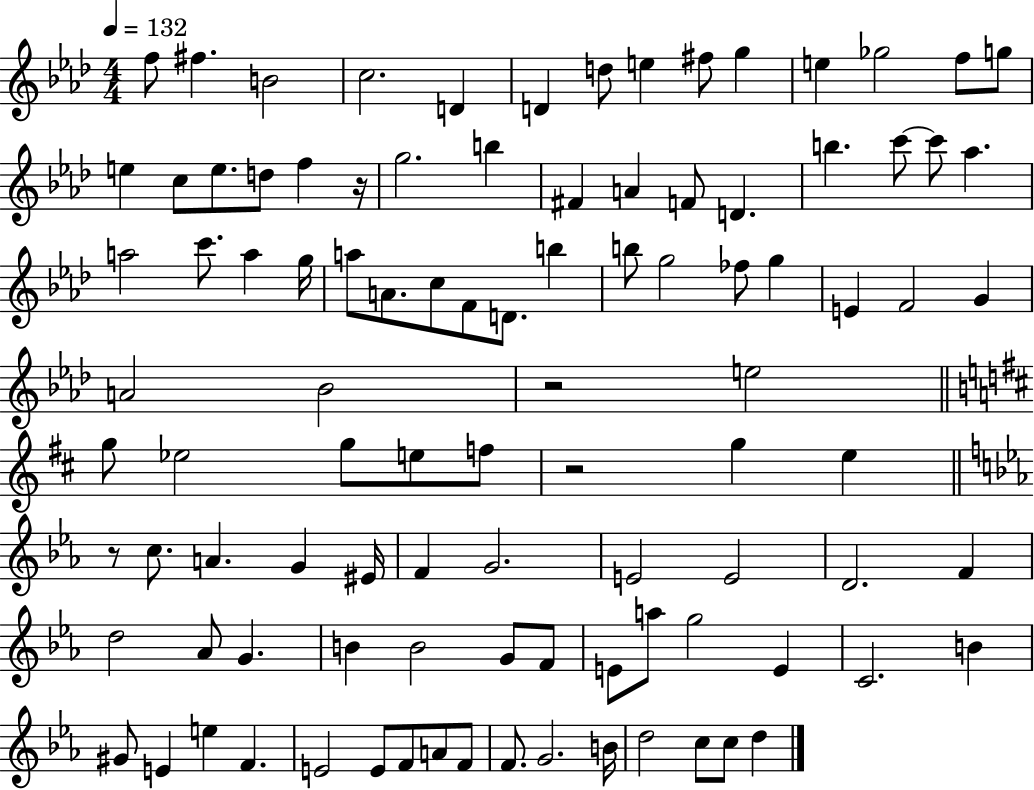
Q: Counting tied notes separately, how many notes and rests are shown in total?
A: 99